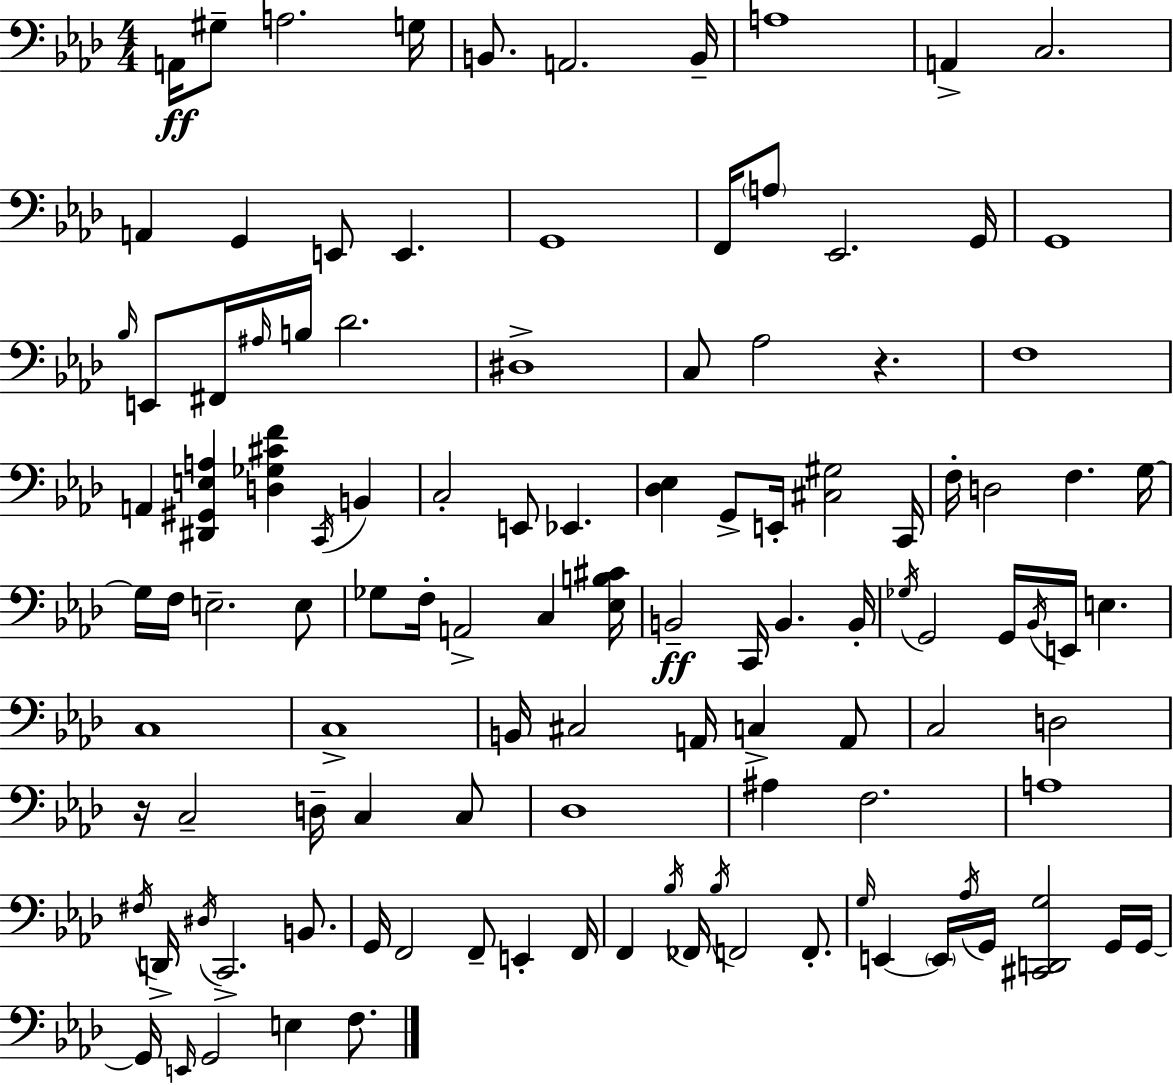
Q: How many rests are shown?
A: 2